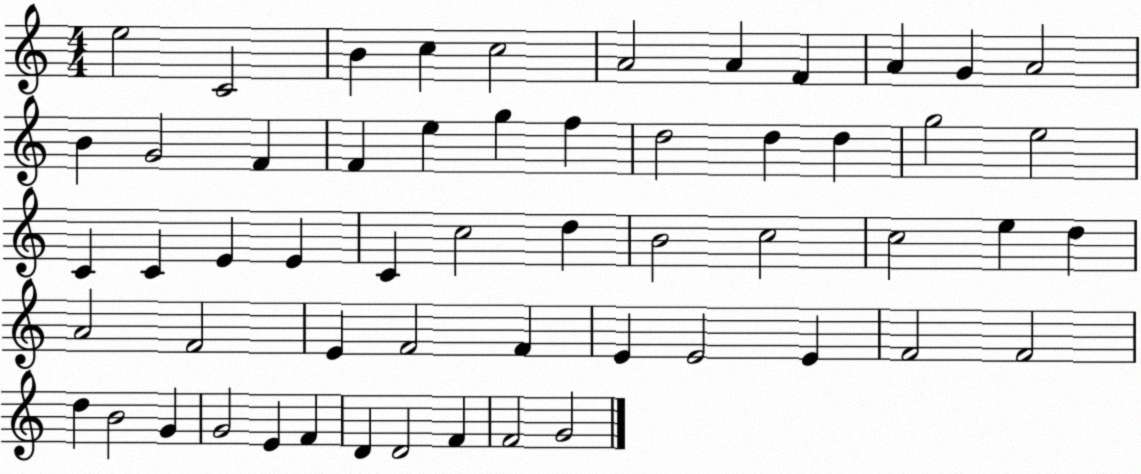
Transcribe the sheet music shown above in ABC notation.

X:1
T:
M:4/4
L:1/8
K:C
e4 C4 | B2 c2 c4 | A4 A2 F2 | A2 G2 A4 |
B2 G4 F2 | F2 e2 g2 f2 | d4 d2 d2 | g4 e4 |
C2 C2 E2 E2 | C2 c4 d2 | B4 c4 | c4 e2 d2 |
A4 F4 | E2 F4 F2 | E2 E4 E2 | F4 F4 |
d2 B4 G2 | G4 E2 F2 | D2 D4 F2 | F4 G4 |]